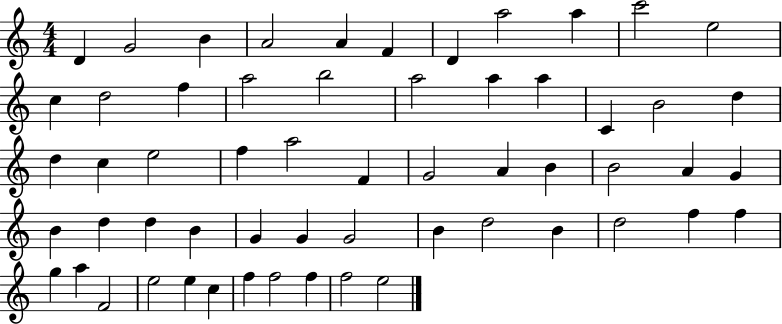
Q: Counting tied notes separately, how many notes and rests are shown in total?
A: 58